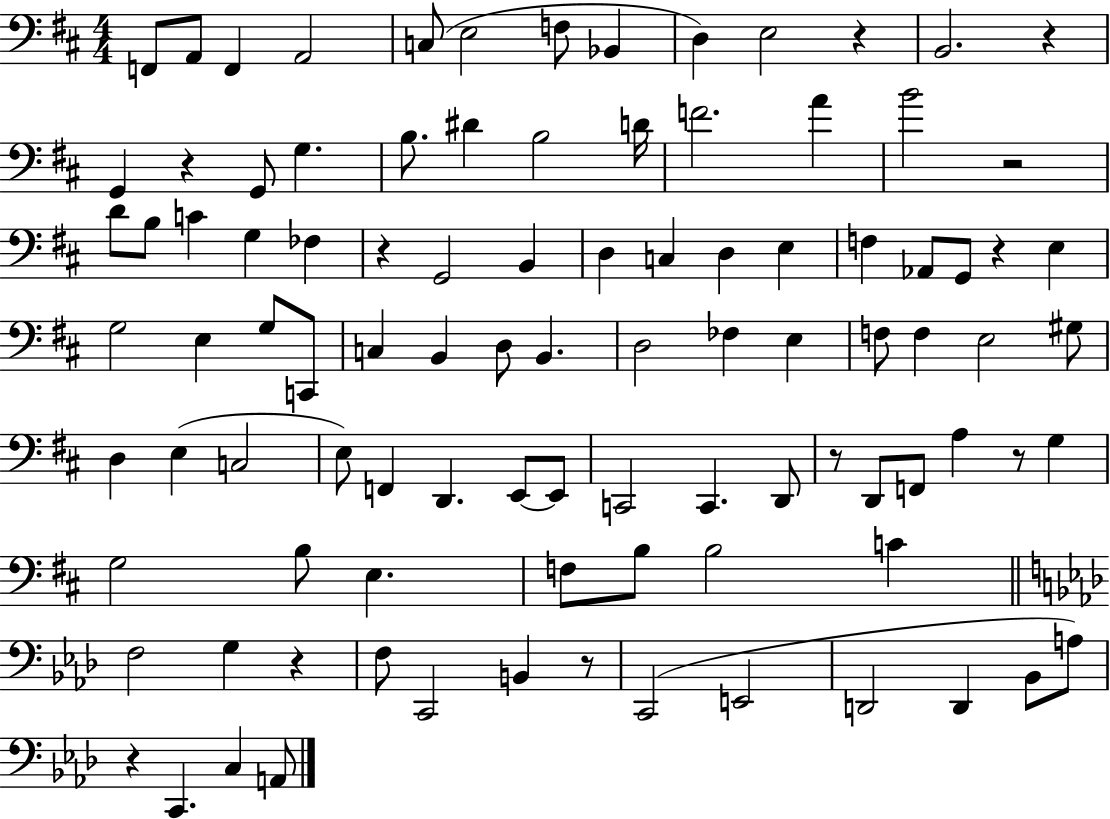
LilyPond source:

{
  \clef bass
  \numericTimeSignature
  \time 4/4
  \key d \major
  f,8 a,8 f,4 a,2 | c8( e2 f8 bes,4 | d4) e2 r4 | b,2. r4 | \break g,4 r4 g,8 g4. | b8. dis'4 b2 d'16 | f'2. a'4 | b'2 r2 | \break d'8 b8 c'4 g4 fes4 | r4 g,2 b,4 | d4 c4 d4 e4 | f4 aes,8 g,8 r4 e4 | \break g2 e4 g8 c,8 | c4 b,4 d8 b,4. | d2 fes4 e4 | f8 f4 e2 gis8 | \break d4 e4( c2 | e8) f,4 d,4. e,8~ e,8 | c,2 c,4. d,8 | r8 d,8 f,8 a4 r8 g4 | \break g2 b8 e4. | f8 b8 b2 c'4 | \bar "||" \break \key aes \major f2 g4 r4 | f8 c,2 b,4 r8 | c,2( e,2 | d,2 d,4 bes,8 a8) | \break r4 c,4. c4 a,8 | \bar "|."
}